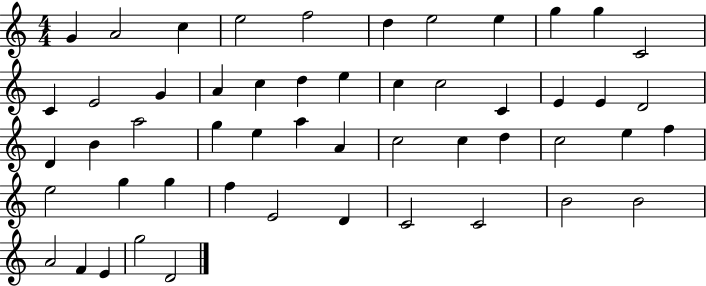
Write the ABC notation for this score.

X:1
T:
M:4/4
L:1/8
K:C
G2 A4 c2 | e4 f4 | d2 e4 e2 | g2 g2 C4 |
C2 E4 G2 | A2 c2 d2 e2 | c2 c4 C2 | E2 E2 D4 |
D2 B2 a4 | g2 e2 a2 A2 | c4 c2 d2 | c4 e2 f2 |
e4 g2 g2 | f2 E4 D2 | C4 C4 | B4 B4 |
A4 F2 E2 | g4 D4 |]